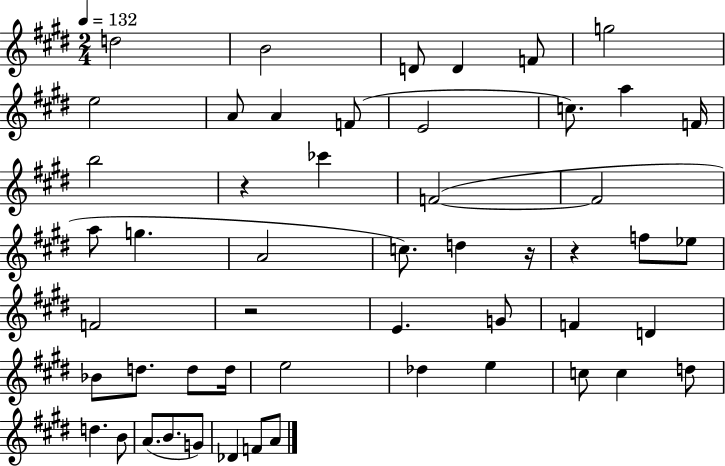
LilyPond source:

{
  \clef treble
  \numericTimeSignature
  \time 2/4
  \key e \major
  \tempo 4 = 132
  d''2 | b'2 | d'8 d'4 f'8 | g''2 | \break e''2 | a'8 a'4 f'8( | e'2 | c''8.) a''4 f'16 | \break b''2 | r4 ces'''4 | f'2~( | f'2 | \break a''8 g''4. | a'2 | c''8.) d''4 r16 | r4 f''8 ees''8 | \break f'2 | r2 | e'4. g'8 | f'4 d'4 | \break bes'8 d''8. d''8 d''16 | e''2 | des''4 e''4 | c''8 c''4 d''8 | \break d''4. b'8 | a'8.( b'8. g'8) | des'4 f'8 a'8 | \bar "|."
}